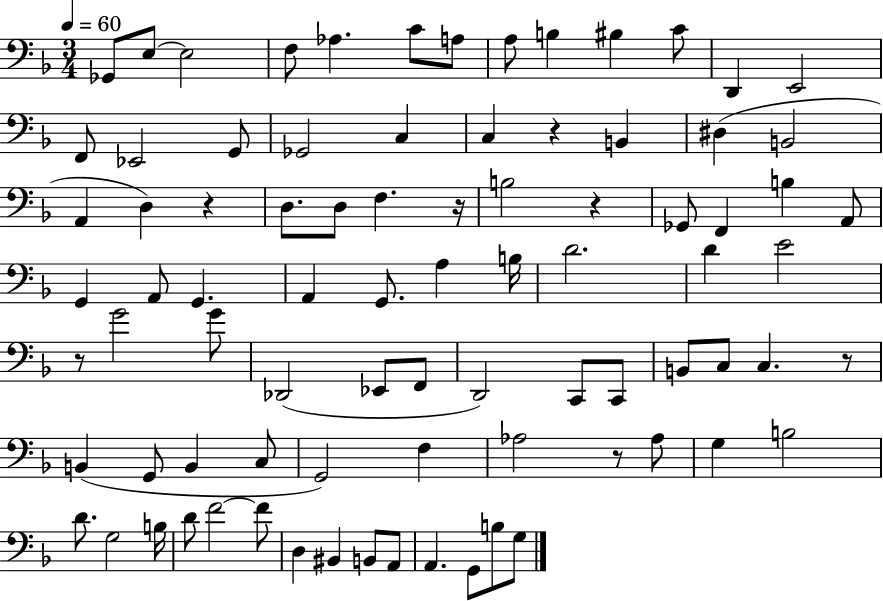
Gb2/e E3/e E3/h F3/e Ab3/q. C4/e A3/e A3/e B3/q B#3/q C4/e D2/q E2/h F2/e Eb2/h G2/e Gb2/h C3/q C3/q R/q B2/q D#3/q B2/h A2/q D3/q R/q D3/e. D3/e F3/q. R/s B3/h R/q Gb2/e F2/q B3/q A2/e G2/q A2/e G2/q. A2/q G2/e. A3/q B3/s D4/h. D4/q E4/h R/e G4/h G4/e Db2/h Eb2/e F2/e D2/h C2/e C2/e B2/e C3/e C3/q. R/e B2/q G2/e B2/q C3/e G2/h F3/q Ab3/h R/e Ab3/e G3/q B3/h D4/e. G3/h B3/s D4/e F4/h F4/e D3/q B#2/q B2/e A2/e A2/q. G2/e B3/e G3/e